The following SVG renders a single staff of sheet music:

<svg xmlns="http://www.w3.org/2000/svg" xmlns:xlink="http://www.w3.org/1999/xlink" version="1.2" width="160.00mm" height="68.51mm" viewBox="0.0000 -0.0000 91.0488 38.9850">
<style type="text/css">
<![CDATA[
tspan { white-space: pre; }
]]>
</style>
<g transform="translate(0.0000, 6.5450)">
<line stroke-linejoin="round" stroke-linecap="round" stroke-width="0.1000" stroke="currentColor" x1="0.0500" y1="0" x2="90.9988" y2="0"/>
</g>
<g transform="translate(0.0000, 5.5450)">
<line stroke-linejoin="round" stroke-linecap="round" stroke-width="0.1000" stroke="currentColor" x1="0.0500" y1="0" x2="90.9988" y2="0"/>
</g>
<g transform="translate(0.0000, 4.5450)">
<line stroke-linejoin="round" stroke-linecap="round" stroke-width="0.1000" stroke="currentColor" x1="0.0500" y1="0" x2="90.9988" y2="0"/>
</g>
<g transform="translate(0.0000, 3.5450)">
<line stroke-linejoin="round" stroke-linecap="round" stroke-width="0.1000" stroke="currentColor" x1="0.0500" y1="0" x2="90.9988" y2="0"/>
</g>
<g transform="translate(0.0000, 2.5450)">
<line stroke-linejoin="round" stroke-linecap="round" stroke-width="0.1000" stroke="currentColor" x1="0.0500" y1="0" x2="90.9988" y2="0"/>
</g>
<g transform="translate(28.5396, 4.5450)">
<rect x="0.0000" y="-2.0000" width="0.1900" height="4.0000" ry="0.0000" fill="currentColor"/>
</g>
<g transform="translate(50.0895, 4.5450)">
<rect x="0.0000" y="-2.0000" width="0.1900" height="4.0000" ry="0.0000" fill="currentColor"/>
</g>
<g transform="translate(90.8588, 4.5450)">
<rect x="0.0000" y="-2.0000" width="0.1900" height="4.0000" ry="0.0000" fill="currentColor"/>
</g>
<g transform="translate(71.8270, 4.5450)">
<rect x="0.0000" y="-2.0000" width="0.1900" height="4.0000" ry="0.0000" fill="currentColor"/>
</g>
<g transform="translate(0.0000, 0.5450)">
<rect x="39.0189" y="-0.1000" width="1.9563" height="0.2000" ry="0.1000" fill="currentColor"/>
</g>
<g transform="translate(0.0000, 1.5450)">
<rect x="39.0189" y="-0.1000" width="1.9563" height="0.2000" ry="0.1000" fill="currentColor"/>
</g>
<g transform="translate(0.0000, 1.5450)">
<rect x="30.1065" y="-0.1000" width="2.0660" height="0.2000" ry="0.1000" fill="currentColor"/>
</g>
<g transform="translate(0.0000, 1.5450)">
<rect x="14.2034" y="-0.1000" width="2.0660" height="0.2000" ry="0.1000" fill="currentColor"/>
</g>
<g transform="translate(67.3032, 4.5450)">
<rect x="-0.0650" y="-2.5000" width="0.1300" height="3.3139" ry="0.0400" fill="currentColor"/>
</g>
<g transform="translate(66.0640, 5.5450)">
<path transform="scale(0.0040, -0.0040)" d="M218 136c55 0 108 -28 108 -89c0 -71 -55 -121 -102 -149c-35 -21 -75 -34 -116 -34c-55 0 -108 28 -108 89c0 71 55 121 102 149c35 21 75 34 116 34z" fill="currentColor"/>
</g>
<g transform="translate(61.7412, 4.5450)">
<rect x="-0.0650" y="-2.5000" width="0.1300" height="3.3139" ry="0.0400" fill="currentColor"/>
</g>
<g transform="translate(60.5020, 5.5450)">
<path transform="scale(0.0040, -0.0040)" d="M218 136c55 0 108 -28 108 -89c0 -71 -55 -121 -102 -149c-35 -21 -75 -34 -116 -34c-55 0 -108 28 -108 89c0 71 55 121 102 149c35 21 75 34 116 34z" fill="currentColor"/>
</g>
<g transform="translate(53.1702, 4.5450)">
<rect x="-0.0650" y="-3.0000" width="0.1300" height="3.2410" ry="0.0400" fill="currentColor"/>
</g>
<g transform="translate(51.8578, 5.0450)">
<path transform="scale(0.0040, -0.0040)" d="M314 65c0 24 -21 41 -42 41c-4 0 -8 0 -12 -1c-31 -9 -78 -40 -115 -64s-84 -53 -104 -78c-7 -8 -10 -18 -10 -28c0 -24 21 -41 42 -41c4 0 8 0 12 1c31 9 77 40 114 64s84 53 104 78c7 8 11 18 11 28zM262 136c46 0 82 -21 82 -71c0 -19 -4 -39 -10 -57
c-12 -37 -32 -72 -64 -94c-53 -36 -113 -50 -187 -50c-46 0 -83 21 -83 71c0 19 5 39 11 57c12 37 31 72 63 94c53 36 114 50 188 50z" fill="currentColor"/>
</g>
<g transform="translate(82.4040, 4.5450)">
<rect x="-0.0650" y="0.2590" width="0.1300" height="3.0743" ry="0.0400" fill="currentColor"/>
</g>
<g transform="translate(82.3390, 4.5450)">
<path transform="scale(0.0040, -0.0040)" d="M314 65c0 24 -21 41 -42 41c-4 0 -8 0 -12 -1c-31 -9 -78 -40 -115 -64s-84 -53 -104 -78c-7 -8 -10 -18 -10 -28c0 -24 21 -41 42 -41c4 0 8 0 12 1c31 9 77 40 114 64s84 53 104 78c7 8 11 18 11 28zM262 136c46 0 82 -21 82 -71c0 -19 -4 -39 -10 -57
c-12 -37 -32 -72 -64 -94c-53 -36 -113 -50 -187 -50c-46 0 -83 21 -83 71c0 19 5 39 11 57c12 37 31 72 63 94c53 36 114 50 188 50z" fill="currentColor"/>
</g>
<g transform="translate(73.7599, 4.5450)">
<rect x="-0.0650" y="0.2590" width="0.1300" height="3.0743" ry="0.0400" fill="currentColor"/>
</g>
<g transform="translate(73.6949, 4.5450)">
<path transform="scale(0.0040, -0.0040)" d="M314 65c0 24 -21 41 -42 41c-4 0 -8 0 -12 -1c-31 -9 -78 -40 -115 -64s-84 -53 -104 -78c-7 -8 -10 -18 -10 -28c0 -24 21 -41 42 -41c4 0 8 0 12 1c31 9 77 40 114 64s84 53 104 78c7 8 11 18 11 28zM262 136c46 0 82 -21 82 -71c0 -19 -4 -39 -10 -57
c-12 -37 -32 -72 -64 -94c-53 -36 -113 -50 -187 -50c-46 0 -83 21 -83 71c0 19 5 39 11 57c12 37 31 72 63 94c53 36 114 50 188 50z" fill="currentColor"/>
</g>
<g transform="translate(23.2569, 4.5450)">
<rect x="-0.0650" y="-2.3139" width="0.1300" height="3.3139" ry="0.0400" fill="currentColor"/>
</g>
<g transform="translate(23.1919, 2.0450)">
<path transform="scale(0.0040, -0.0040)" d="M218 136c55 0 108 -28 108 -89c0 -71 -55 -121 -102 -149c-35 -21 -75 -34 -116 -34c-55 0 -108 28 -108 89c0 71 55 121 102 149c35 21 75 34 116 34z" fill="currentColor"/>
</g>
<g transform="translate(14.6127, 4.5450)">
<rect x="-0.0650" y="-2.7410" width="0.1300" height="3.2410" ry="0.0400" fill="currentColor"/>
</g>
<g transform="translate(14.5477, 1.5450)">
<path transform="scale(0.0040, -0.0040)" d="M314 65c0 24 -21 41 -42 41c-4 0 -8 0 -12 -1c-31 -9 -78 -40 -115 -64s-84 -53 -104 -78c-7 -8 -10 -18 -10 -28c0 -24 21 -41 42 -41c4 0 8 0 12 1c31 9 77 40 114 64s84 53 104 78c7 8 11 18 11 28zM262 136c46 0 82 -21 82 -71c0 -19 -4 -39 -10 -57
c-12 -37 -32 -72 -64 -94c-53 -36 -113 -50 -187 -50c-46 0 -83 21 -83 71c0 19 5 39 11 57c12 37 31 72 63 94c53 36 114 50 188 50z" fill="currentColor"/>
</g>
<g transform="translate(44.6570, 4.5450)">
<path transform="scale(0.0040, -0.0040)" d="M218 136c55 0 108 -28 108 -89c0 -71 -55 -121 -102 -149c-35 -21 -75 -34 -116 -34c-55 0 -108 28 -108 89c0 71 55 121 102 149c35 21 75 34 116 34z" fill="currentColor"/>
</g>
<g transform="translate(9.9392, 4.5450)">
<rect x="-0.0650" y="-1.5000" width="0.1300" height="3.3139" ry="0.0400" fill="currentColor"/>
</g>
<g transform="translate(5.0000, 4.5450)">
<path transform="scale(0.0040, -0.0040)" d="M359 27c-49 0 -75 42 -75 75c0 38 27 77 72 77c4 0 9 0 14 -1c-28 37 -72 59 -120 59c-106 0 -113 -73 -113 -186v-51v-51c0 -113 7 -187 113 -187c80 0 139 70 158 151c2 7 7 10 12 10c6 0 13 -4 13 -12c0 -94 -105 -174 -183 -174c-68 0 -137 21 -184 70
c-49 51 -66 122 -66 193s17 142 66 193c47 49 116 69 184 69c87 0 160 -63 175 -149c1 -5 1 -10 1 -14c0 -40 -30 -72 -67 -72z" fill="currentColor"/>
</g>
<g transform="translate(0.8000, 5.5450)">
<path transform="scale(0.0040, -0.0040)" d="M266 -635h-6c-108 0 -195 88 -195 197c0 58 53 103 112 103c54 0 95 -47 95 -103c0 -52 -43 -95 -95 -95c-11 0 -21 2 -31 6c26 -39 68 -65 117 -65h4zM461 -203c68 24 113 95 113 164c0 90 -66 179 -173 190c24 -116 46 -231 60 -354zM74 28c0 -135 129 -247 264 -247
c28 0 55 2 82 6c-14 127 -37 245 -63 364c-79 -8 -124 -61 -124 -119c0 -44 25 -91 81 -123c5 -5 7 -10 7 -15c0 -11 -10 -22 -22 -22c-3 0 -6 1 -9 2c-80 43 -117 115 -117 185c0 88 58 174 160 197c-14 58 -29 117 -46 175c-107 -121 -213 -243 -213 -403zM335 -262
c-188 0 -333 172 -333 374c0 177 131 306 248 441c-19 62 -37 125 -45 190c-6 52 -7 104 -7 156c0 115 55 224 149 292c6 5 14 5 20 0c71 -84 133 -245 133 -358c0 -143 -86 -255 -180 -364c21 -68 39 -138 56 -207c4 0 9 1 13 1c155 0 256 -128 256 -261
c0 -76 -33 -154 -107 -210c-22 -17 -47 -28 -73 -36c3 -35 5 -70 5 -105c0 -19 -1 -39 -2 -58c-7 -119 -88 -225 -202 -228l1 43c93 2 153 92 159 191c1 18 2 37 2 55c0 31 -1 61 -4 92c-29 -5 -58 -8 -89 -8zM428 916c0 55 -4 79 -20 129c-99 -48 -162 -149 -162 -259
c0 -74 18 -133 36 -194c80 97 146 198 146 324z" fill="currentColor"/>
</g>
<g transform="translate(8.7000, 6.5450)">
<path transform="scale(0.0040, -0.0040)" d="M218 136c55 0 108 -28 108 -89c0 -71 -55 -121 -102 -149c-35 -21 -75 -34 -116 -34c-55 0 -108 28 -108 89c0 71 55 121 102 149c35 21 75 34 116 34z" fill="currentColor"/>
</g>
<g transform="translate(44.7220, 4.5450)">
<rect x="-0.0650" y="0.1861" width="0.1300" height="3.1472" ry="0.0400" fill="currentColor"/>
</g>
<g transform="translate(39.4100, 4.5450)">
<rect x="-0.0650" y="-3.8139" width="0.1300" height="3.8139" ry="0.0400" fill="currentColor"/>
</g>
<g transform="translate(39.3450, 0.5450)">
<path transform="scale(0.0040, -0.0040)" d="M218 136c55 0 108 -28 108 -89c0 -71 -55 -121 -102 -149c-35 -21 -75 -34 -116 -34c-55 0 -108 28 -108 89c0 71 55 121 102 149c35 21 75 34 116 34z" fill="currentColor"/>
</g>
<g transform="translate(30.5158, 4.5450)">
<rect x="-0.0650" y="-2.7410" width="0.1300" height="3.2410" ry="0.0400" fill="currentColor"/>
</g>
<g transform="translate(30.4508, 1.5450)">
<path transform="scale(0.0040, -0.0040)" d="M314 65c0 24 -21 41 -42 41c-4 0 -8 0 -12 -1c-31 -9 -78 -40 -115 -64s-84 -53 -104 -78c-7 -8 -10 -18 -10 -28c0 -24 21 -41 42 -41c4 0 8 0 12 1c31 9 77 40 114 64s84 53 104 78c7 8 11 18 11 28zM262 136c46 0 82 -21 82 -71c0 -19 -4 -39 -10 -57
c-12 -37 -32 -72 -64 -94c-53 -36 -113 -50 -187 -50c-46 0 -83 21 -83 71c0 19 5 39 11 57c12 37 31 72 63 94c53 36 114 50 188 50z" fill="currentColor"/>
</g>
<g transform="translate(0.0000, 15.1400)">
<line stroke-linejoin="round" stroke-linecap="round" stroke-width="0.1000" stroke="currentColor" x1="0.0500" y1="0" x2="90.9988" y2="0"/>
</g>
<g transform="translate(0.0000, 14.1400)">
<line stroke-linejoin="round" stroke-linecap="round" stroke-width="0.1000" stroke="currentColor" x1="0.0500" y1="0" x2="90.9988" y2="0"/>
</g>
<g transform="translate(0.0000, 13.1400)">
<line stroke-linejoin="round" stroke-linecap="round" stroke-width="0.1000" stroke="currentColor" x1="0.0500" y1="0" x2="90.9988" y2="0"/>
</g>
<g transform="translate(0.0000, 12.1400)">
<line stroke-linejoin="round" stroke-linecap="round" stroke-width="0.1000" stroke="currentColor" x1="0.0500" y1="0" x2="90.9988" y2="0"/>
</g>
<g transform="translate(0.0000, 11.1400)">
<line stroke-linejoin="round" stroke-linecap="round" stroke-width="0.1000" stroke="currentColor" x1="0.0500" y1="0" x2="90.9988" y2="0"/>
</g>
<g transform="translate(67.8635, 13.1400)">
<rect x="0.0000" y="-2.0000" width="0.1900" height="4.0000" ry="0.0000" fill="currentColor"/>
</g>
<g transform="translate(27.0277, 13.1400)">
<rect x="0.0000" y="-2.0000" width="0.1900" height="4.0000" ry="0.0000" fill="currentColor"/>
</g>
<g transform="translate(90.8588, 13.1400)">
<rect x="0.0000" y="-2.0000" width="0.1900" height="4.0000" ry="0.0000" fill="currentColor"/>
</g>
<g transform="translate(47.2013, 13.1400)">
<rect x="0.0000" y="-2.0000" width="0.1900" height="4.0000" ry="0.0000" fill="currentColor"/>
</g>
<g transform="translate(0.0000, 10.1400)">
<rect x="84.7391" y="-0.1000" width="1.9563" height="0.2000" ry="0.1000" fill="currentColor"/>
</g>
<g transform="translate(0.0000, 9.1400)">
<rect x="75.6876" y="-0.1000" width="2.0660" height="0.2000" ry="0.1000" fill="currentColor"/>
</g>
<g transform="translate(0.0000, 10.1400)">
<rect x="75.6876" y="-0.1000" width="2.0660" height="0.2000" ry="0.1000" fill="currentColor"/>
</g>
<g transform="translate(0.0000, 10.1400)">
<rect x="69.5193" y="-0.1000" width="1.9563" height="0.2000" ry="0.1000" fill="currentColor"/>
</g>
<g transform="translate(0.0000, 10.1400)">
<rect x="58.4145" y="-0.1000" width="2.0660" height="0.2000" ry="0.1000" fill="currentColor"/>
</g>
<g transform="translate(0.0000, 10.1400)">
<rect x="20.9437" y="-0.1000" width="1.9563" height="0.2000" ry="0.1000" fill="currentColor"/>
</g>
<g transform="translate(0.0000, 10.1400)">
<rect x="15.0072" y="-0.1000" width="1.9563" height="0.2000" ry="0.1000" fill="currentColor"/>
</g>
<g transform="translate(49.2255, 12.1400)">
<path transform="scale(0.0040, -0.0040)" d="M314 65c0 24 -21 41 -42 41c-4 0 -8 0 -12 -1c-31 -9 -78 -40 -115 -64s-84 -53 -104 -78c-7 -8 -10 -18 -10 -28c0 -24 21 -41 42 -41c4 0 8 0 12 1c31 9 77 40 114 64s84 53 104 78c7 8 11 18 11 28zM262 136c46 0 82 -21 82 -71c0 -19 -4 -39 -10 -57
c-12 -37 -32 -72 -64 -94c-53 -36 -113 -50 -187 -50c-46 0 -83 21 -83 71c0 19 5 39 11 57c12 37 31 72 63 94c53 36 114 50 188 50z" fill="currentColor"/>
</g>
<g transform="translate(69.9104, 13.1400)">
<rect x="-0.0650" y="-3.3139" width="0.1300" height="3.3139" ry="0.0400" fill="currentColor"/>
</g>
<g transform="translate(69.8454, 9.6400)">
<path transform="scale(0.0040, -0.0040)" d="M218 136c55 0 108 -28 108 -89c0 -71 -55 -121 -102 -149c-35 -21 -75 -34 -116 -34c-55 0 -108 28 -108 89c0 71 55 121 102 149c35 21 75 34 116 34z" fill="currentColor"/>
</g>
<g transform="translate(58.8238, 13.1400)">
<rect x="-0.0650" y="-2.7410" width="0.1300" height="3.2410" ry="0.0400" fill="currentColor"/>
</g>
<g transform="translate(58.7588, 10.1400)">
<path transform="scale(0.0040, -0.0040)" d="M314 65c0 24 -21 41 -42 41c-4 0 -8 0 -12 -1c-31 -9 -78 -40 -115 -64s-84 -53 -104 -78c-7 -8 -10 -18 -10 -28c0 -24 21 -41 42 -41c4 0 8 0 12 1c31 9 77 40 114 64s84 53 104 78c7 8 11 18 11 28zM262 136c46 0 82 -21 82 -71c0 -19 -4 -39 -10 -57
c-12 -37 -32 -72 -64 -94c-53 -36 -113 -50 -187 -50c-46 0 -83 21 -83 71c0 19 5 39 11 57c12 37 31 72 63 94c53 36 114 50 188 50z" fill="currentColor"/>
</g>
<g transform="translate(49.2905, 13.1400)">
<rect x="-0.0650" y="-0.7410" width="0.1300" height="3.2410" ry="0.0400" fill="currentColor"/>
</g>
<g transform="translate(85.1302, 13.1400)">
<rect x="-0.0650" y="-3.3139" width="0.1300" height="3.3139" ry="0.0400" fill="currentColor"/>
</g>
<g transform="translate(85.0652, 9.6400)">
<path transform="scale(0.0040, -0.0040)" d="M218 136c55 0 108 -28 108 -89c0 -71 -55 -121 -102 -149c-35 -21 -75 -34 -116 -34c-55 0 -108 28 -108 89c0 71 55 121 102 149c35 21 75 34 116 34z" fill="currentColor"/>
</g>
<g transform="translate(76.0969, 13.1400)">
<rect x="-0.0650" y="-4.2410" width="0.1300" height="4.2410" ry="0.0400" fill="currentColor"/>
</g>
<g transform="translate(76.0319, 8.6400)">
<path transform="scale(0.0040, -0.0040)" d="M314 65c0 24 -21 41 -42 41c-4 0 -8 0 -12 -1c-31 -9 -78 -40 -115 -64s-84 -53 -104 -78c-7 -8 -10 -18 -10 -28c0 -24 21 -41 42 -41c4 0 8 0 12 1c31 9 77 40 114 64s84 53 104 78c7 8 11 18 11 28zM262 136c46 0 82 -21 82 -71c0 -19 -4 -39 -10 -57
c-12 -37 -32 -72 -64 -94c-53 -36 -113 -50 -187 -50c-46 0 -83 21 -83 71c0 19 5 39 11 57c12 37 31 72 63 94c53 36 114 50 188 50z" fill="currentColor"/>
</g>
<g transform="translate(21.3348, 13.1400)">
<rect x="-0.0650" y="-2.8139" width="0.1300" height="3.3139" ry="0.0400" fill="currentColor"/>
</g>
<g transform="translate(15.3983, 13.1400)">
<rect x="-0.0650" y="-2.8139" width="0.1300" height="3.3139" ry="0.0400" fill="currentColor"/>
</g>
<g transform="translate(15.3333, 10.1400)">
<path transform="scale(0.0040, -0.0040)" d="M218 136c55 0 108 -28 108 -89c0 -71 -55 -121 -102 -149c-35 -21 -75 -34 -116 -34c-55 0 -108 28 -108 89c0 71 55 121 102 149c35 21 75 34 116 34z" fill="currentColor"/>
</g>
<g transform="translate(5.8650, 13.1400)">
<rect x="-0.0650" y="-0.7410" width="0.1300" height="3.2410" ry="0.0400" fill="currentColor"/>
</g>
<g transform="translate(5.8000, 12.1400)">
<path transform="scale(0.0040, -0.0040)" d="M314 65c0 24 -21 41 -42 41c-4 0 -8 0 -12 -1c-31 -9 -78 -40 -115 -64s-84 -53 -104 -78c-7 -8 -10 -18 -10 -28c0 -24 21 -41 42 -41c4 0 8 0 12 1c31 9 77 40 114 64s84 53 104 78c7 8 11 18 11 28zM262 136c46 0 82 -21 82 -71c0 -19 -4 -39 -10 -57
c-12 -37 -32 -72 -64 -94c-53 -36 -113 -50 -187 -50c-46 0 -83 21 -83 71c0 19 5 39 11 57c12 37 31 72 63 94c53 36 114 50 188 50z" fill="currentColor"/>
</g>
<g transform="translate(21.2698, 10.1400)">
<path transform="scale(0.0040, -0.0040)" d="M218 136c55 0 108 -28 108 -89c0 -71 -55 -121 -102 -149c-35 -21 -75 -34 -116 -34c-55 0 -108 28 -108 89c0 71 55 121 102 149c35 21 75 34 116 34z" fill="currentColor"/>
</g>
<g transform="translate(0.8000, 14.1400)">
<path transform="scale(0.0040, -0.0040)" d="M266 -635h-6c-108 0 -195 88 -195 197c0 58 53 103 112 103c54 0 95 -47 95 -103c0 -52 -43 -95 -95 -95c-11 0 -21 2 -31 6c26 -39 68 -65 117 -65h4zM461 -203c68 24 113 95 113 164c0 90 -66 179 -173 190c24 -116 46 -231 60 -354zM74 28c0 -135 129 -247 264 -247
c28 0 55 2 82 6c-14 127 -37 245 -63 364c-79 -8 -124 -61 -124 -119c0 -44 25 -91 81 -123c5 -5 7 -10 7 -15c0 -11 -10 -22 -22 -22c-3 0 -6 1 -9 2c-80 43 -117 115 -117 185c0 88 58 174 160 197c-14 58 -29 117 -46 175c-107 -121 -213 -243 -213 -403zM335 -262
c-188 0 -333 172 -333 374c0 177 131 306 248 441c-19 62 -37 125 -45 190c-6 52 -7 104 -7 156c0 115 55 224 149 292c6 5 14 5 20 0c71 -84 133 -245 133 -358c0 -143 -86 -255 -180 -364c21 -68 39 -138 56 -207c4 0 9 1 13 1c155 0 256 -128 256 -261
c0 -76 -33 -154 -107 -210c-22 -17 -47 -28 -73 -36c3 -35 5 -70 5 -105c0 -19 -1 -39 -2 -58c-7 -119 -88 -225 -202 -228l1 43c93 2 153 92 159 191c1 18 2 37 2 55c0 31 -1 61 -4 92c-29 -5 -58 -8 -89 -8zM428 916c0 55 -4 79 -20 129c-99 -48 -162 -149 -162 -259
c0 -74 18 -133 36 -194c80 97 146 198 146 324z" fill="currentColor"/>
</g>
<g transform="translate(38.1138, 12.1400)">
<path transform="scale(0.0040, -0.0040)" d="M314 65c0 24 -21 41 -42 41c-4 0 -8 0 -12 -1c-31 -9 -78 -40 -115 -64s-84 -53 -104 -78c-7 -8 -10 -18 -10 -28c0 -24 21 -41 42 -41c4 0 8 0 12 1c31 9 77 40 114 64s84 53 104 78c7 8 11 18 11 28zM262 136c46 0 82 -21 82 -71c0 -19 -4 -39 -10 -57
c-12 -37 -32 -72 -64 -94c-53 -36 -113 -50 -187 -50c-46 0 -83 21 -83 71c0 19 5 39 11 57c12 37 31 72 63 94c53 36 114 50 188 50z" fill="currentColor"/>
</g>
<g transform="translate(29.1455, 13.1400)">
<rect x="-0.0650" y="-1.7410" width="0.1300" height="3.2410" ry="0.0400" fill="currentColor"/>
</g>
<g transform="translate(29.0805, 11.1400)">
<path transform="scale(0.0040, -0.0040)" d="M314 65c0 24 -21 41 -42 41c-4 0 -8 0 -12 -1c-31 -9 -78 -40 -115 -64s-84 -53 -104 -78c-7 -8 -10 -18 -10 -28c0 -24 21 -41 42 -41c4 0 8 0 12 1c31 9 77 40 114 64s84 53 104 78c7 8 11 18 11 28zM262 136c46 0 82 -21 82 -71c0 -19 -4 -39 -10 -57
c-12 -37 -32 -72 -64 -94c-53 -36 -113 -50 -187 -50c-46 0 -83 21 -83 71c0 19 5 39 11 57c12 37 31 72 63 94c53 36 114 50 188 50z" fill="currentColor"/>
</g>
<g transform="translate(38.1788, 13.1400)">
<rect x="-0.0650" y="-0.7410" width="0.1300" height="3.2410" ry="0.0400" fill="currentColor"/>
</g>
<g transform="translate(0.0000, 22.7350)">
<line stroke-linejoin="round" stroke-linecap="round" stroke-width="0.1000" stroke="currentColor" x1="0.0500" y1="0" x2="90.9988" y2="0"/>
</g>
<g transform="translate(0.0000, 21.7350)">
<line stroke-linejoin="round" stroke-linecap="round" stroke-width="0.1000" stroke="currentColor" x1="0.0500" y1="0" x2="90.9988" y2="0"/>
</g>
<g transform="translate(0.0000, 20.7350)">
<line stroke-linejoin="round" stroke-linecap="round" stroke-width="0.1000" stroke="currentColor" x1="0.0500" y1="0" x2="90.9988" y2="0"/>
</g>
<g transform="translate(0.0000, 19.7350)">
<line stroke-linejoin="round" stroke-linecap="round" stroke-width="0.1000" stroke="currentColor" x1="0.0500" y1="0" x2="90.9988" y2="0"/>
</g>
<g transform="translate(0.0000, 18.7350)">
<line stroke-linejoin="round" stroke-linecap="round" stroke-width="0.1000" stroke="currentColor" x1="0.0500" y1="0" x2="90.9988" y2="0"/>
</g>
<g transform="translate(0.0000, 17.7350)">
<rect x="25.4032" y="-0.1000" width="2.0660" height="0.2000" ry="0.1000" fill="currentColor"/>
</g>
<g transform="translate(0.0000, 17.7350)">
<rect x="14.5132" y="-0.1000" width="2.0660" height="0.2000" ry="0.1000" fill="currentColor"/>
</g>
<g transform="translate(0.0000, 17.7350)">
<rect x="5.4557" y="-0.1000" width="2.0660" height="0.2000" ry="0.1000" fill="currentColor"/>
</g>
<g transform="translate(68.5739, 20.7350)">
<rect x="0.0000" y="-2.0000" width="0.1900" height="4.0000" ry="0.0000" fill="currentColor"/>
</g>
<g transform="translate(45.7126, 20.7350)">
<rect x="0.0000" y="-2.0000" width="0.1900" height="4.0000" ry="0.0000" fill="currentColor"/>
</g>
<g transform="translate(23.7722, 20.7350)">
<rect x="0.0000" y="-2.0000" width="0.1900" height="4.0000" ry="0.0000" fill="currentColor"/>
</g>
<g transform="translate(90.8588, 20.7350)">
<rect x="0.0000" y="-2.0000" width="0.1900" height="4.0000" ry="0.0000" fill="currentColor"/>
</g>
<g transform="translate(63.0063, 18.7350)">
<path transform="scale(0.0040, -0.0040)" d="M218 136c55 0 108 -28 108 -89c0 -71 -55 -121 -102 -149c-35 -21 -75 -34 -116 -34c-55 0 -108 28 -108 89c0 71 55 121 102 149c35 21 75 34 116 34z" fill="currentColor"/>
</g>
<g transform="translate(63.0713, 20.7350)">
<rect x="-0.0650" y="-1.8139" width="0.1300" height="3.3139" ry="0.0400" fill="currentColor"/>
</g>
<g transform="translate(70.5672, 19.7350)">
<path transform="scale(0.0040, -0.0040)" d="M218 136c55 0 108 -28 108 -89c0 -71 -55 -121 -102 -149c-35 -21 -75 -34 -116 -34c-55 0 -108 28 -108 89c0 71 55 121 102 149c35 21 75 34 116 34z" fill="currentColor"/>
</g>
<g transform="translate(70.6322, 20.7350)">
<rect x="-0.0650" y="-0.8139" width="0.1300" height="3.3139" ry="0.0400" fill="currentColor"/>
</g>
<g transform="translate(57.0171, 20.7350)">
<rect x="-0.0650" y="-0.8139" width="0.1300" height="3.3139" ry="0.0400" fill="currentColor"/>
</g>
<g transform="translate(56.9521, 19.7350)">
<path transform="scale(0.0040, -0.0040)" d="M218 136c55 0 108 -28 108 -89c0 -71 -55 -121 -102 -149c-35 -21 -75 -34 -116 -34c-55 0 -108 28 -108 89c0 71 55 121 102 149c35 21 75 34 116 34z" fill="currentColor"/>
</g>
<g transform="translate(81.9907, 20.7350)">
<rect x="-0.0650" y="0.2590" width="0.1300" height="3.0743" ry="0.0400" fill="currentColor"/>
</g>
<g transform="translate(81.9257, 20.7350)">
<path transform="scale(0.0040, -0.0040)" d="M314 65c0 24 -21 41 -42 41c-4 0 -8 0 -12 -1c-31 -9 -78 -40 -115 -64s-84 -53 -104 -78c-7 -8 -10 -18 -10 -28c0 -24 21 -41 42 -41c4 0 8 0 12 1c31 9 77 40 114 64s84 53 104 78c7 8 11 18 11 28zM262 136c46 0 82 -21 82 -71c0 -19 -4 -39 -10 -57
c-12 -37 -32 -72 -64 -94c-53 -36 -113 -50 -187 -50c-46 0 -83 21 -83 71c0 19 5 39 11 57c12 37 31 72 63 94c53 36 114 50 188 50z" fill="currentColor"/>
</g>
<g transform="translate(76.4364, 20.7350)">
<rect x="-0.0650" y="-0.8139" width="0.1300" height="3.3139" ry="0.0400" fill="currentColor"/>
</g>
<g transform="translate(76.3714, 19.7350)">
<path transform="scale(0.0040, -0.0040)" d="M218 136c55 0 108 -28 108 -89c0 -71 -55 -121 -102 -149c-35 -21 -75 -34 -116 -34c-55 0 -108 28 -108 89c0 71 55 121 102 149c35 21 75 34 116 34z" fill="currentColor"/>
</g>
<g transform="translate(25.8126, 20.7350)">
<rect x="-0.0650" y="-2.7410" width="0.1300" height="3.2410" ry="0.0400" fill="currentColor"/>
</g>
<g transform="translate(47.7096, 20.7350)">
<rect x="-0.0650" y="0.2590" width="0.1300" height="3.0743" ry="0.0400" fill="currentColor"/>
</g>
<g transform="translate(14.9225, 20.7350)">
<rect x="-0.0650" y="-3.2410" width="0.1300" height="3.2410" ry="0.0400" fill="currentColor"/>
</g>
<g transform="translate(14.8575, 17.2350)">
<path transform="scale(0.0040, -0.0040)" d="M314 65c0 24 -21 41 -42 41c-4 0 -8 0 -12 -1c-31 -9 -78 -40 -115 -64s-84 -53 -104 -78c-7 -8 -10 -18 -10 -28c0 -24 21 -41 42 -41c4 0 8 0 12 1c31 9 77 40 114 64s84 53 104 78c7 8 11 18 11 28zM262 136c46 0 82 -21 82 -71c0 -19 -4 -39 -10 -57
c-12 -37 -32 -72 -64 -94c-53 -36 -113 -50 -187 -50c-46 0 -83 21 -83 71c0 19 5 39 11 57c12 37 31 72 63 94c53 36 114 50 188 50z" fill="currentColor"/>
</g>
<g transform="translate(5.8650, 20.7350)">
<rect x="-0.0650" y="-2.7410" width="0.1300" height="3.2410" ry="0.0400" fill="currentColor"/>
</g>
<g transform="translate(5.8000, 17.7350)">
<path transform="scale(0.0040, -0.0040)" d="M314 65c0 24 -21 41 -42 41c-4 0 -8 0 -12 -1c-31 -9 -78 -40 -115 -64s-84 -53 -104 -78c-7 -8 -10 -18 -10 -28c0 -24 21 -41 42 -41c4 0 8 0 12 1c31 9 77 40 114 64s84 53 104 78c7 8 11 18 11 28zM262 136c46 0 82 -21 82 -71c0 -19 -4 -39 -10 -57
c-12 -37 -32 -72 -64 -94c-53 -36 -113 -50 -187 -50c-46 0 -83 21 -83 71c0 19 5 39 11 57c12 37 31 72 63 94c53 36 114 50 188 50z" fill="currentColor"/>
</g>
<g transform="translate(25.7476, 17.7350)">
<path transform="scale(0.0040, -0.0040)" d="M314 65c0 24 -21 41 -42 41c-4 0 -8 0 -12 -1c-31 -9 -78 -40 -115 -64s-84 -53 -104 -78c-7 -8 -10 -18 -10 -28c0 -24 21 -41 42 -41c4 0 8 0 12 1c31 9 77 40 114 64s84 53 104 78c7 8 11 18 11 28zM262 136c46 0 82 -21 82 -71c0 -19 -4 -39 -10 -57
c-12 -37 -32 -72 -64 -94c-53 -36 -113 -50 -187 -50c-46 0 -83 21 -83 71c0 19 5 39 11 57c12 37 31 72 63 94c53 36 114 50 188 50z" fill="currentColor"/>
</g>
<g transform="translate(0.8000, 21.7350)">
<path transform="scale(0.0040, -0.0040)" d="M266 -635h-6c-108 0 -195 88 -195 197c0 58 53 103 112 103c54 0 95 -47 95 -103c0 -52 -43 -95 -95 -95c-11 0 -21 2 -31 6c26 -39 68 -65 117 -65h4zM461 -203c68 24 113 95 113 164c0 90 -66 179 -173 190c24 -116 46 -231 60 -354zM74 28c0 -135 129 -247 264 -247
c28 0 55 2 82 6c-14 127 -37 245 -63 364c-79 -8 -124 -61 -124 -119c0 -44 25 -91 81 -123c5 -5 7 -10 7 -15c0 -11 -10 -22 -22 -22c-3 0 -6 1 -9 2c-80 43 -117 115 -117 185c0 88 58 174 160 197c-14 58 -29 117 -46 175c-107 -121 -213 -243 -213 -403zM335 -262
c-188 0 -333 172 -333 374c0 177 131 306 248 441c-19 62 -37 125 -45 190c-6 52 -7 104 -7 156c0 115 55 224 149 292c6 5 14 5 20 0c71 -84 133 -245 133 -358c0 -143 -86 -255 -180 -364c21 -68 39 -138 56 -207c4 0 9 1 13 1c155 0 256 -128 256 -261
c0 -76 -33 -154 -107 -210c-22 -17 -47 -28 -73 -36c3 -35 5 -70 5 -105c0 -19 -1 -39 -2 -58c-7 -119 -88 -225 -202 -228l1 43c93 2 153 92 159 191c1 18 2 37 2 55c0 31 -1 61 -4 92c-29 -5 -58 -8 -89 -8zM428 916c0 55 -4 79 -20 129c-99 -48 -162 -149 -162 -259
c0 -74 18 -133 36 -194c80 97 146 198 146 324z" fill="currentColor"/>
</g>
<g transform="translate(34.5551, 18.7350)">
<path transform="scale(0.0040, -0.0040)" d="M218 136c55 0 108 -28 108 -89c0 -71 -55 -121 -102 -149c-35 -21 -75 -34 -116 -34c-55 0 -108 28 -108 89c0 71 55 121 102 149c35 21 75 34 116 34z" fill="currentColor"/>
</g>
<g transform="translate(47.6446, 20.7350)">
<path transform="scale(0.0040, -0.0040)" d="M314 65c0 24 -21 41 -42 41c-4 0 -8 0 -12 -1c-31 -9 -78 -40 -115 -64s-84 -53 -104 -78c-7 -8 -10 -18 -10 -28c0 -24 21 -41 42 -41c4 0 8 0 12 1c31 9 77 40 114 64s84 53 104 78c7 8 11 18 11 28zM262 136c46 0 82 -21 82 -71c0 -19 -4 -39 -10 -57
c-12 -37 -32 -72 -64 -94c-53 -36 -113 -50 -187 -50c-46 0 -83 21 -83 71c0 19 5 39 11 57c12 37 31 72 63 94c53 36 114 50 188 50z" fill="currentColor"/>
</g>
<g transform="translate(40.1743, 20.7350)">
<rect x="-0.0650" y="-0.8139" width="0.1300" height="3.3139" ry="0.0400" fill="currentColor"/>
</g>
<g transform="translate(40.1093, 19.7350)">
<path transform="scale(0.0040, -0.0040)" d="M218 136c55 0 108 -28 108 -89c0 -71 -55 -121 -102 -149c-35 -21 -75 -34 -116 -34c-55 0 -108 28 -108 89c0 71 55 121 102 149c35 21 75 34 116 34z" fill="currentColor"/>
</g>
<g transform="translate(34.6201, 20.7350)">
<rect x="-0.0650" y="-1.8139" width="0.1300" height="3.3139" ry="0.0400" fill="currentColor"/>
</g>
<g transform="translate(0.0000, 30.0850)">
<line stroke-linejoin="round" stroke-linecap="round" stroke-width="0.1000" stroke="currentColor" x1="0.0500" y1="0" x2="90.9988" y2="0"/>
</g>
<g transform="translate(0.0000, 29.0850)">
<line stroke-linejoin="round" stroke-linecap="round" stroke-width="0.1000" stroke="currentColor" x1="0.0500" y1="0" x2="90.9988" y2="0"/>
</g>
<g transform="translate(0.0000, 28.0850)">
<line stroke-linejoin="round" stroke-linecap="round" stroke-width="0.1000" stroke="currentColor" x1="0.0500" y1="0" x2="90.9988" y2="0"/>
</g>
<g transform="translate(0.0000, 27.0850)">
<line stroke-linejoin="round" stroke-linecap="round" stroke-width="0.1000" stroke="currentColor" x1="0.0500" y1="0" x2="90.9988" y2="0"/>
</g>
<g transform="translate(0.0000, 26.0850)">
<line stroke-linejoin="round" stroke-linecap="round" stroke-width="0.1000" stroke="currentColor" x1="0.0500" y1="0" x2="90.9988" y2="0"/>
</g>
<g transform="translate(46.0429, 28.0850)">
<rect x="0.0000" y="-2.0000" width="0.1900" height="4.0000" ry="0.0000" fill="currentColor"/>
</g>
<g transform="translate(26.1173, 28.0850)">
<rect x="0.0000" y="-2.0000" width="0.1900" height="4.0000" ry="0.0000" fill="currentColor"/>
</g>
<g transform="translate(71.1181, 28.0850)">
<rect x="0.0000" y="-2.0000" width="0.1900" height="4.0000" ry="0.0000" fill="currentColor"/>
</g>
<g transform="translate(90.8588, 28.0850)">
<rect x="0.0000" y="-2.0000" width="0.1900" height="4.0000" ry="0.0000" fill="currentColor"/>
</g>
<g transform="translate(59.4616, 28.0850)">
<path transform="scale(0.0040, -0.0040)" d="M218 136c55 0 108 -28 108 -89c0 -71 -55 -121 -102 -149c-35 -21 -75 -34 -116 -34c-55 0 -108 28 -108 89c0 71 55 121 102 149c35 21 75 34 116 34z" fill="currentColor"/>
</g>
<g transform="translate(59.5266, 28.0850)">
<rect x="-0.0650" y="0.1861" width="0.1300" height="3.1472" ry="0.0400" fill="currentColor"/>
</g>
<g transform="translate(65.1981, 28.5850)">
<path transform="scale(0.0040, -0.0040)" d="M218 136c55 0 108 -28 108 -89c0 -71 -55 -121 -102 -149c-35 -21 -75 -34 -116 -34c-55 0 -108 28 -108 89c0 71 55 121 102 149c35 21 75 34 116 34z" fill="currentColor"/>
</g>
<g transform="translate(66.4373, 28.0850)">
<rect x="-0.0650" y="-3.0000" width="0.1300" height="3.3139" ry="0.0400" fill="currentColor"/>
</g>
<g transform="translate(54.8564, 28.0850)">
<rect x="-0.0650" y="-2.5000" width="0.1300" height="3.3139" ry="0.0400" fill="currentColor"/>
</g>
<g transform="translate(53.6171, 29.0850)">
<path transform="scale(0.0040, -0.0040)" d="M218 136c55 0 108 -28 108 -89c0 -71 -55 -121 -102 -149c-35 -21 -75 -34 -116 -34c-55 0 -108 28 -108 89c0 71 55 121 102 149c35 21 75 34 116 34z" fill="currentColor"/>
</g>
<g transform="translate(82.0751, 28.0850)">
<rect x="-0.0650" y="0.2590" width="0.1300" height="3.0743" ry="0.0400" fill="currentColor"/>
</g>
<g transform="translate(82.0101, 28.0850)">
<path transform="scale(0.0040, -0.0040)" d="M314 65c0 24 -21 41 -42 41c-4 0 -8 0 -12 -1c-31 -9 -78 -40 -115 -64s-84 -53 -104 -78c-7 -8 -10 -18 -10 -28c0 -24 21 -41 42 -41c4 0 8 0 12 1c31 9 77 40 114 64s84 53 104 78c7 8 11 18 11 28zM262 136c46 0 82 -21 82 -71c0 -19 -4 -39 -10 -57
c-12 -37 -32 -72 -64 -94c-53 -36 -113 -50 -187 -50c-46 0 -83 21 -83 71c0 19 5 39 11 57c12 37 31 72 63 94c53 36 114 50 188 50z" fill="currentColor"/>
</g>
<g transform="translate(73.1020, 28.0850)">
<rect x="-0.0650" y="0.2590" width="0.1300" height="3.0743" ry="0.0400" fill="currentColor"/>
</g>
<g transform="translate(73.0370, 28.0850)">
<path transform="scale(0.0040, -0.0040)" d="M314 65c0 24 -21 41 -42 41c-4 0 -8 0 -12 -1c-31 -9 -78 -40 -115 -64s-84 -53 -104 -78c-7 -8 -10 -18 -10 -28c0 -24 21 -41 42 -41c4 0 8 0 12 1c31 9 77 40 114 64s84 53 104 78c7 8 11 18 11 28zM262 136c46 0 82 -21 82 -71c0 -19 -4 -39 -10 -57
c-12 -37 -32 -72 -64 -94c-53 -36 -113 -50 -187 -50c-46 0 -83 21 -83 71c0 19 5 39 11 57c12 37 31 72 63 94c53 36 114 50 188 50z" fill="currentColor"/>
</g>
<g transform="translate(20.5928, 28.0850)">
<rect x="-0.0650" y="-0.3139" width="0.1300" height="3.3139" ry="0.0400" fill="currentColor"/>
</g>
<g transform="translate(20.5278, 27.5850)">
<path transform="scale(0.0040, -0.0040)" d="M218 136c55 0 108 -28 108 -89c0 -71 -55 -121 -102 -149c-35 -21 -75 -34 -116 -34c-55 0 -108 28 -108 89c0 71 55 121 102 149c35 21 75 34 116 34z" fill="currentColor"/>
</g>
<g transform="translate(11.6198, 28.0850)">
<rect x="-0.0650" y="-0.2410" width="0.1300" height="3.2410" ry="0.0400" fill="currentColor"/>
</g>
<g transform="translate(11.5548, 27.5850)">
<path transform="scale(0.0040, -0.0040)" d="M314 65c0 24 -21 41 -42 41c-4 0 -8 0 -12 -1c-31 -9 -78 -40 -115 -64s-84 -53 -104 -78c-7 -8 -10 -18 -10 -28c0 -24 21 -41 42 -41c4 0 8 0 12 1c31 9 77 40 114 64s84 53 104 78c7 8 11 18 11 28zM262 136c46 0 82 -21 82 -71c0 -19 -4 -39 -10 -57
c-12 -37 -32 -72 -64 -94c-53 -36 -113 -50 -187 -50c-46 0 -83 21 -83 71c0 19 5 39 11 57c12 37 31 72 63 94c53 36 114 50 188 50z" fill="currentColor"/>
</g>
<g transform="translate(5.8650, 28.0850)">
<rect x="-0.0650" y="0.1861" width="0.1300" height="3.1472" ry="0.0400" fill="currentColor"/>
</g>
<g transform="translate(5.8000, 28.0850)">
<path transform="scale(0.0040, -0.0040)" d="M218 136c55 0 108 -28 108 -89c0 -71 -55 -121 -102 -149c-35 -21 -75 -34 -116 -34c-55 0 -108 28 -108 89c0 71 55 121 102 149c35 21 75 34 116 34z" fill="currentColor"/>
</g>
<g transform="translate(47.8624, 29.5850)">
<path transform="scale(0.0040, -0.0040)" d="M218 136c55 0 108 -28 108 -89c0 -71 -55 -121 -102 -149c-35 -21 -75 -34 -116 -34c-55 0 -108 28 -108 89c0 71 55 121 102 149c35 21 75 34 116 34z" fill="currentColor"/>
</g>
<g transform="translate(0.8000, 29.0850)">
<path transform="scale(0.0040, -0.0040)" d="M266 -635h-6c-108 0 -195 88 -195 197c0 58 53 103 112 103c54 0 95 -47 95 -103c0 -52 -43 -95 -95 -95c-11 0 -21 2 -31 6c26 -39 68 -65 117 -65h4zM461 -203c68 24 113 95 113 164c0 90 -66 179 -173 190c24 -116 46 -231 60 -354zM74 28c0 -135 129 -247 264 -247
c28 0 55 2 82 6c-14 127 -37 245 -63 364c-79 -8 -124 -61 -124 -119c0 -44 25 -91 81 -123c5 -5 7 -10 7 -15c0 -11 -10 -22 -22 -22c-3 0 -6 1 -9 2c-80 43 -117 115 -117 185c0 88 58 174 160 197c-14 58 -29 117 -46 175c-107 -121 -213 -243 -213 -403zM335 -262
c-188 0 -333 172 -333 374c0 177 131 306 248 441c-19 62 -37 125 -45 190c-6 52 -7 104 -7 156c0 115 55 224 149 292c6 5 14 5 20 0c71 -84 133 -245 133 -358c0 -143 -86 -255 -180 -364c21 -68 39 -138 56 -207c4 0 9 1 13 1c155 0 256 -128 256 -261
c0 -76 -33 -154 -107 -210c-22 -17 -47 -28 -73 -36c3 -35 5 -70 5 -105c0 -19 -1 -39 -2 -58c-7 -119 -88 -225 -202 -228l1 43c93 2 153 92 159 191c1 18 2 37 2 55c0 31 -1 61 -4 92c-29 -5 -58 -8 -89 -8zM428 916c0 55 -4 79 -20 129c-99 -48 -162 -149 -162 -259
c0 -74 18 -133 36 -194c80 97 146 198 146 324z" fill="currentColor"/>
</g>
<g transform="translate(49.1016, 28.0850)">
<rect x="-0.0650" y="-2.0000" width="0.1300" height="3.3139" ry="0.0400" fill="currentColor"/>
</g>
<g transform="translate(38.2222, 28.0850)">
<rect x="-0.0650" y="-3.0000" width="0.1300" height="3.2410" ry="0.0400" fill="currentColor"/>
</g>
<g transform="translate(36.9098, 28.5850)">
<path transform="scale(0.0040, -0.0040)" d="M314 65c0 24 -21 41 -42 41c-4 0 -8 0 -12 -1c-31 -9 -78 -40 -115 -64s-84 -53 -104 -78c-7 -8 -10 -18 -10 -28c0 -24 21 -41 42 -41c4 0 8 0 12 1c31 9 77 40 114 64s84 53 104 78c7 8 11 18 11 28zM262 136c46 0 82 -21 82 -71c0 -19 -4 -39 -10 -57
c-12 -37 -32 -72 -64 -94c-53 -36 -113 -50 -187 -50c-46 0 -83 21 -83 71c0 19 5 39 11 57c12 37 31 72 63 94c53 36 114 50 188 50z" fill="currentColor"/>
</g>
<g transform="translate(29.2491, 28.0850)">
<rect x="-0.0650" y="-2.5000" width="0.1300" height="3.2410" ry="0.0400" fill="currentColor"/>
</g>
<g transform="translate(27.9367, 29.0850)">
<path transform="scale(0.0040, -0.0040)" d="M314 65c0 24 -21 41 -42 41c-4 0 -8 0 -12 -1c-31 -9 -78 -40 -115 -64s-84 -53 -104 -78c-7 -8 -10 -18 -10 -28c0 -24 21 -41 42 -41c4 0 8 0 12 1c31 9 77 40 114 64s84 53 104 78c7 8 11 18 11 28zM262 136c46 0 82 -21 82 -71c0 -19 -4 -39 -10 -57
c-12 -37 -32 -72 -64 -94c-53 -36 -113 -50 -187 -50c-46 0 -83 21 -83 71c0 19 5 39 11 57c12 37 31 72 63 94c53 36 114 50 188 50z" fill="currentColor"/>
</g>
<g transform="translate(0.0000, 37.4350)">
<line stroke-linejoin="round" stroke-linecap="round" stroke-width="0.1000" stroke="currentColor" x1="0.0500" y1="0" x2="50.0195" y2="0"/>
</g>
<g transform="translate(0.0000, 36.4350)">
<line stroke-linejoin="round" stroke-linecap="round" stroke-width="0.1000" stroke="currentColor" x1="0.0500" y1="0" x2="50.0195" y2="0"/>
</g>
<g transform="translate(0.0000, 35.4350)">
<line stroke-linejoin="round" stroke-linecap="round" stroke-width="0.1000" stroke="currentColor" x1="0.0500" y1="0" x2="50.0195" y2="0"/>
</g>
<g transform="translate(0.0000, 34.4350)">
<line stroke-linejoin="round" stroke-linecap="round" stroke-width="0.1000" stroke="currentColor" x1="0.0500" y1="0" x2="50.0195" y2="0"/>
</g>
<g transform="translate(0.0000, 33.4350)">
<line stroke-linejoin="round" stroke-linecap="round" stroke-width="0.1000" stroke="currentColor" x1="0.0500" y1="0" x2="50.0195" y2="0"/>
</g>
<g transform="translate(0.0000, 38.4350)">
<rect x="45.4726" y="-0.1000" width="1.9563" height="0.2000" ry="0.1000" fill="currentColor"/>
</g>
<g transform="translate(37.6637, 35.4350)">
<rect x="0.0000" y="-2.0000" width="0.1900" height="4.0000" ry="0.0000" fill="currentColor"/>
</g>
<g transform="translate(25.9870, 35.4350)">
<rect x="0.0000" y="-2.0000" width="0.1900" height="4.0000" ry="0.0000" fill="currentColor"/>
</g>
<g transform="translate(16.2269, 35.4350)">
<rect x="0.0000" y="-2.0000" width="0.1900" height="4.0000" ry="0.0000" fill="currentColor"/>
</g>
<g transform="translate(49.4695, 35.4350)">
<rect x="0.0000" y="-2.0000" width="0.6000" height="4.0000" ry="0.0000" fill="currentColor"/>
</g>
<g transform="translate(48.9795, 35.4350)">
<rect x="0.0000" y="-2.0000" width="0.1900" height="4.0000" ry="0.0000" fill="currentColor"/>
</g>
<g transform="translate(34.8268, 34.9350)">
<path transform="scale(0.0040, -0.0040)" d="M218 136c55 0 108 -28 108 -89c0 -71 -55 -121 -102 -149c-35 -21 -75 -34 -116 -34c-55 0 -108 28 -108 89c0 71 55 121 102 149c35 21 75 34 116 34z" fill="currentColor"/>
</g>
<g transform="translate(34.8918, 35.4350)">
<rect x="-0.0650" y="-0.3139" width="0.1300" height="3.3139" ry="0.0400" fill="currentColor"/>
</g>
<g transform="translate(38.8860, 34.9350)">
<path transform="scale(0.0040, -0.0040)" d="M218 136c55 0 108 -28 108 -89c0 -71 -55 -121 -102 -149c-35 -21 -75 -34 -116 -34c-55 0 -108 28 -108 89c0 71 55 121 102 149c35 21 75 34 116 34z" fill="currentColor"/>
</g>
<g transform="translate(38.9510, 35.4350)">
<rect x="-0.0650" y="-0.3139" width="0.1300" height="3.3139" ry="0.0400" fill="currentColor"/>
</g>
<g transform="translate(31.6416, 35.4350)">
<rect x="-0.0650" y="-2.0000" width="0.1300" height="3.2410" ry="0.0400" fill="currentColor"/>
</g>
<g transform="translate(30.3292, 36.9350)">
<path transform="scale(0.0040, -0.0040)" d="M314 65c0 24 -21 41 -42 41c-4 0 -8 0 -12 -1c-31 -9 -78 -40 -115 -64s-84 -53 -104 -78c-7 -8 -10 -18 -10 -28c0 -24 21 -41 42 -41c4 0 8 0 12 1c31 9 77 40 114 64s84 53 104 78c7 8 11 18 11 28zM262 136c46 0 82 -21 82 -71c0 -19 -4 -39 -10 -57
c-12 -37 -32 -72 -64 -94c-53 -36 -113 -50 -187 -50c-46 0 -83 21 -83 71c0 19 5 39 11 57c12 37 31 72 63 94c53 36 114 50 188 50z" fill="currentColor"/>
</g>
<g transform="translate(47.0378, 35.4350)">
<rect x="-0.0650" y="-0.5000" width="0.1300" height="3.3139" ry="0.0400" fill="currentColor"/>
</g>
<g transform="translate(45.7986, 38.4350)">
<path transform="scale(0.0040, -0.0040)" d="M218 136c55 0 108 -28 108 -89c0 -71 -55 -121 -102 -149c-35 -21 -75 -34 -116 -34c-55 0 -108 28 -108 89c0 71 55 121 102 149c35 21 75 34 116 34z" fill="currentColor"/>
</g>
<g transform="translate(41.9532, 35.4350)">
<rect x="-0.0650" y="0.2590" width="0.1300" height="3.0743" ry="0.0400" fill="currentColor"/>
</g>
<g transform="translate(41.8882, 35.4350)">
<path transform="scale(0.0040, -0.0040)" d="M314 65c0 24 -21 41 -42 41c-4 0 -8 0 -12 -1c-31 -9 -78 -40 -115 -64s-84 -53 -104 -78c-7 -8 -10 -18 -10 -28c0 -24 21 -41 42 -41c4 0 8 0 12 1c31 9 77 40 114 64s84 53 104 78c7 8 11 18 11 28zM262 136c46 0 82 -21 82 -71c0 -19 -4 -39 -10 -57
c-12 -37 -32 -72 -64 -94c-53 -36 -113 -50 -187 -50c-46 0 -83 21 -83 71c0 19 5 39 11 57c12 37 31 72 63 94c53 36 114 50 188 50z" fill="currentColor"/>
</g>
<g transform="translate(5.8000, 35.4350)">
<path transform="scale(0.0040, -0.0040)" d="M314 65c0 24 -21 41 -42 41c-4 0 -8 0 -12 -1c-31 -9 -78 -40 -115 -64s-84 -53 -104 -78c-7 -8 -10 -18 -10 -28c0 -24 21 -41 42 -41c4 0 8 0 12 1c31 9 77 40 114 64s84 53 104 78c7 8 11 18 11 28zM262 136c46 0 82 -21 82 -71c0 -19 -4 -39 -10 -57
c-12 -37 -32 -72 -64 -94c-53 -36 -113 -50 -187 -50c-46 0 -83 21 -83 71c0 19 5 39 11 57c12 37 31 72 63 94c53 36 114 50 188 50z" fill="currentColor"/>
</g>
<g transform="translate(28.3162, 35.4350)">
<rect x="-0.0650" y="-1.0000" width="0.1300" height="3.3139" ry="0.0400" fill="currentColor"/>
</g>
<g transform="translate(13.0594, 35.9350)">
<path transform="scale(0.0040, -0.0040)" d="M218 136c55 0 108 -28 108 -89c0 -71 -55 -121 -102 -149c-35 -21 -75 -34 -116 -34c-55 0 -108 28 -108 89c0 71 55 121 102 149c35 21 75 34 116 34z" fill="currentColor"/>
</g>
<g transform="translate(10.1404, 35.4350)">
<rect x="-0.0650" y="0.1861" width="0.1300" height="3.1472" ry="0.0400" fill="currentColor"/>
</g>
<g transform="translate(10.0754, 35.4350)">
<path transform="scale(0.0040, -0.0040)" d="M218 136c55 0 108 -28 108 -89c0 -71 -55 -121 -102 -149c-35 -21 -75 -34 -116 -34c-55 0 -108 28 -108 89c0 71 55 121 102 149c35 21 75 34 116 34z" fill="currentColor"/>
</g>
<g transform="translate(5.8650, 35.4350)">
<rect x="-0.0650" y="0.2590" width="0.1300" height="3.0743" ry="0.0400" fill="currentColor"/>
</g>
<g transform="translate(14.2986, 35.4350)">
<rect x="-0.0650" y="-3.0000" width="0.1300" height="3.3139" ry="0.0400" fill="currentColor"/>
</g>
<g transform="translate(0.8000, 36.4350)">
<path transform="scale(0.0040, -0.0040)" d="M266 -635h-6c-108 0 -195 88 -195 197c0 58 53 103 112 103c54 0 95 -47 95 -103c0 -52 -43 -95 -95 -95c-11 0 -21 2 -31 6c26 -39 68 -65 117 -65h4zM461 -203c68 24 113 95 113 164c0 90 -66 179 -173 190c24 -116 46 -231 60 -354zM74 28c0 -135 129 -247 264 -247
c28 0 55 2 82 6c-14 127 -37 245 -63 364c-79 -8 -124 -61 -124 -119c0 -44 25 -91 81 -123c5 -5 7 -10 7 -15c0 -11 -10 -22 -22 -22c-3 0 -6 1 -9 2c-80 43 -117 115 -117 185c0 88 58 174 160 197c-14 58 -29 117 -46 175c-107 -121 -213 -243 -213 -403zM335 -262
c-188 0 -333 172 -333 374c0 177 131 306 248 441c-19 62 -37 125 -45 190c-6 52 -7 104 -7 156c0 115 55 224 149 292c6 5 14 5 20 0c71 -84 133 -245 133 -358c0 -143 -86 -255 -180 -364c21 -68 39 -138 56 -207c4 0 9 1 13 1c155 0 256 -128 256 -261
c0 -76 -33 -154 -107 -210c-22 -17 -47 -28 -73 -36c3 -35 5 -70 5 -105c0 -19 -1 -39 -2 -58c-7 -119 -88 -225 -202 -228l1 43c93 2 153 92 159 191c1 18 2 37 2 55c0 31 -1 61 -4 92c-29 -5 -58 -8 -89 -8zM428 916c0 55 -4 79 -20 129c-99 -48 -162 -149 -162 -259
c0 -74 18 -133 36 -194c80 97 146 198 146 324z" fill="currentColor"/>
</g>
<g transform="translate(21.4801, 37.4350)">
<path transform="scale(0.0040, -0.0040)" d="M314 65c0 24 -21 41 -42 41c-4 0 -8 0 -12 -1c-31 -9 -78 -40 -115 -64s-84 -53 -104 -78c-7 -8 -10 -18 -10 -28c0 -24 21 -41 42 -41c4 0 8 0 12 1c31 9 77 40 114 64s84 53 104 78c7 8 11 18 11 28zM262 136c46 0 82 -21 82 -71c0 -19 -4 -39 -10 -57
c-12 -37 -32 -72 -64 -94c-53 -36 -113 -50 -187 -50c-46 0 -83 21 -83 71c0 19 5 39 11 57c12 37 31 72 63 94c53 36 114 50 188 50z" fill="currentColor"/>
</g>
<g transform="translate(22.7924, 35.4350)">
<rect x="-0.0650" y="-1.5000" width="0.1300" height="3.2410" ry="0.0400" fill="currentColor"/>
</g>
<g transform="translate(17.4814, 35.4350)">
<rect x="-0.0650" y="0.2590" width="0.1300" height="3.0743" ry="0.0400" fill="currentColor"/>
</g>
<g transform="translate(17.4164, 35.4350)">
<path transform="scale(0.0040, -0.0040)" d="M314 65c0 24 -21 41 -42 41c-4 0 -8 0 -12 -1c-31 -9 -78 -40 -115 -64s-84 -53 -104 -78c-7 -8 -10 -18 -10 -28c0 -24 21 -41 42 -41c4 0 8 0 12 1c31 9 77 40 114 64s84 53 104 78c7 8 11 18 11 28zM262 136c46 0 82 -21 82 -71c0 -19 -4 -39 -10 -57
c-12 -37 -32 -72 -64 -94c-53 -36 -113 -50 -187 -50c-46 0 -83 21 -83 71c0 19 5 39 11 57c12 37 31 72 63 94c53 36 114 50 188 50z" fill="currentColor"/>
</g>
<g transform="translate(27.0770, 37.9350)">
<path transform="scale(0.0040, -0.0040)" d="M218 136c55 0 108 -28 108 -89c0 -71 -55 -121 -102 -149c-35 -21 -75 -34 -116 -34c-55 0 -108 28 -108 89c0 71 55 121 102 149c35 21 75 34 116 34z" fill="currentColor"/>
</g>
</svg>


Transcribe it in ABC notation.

X:1
T:
M:C
L:1/8
K:C
E2 a4 g2 | a4 c'2 B2 | A4 G2 G2 | B4 B4 |
d4 a2 a2 | f4 d4 | d4 a4 | b2 d'4 b2 |
a4 b4 | a4 f2 d2 | B4 d2 f2 | d2 d2 B4 |
B2 c4 c2 | G4 A4 | F2 G2 B2 A2 | B4 B4 |
B4 B2 A2 | B4 E4 | D2 F4 c2 | c2 B4 C2 |]